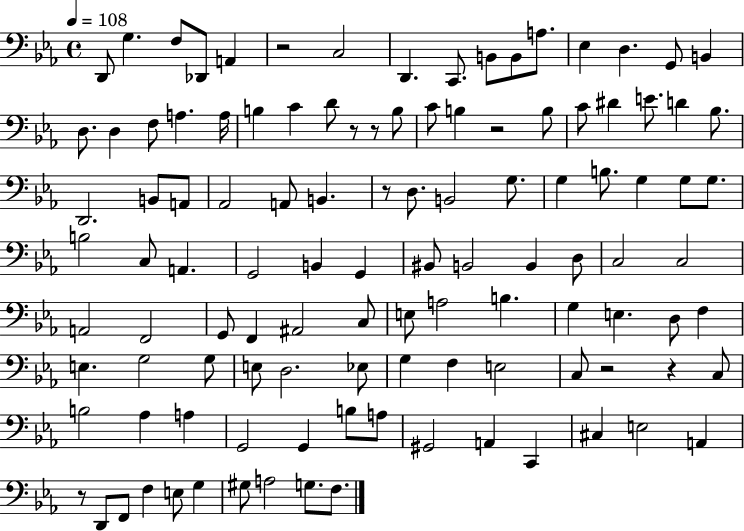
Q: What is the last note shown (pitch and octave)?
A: F3